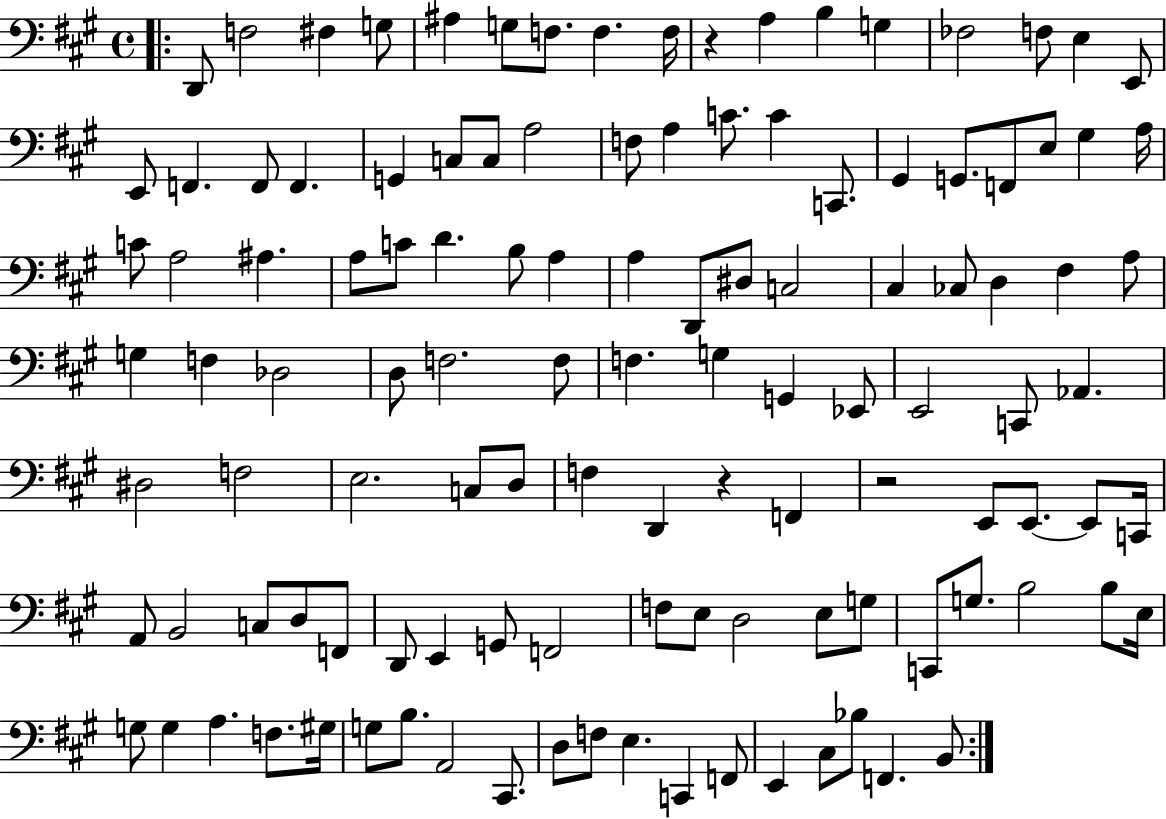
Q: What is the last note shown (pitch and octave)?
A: B2